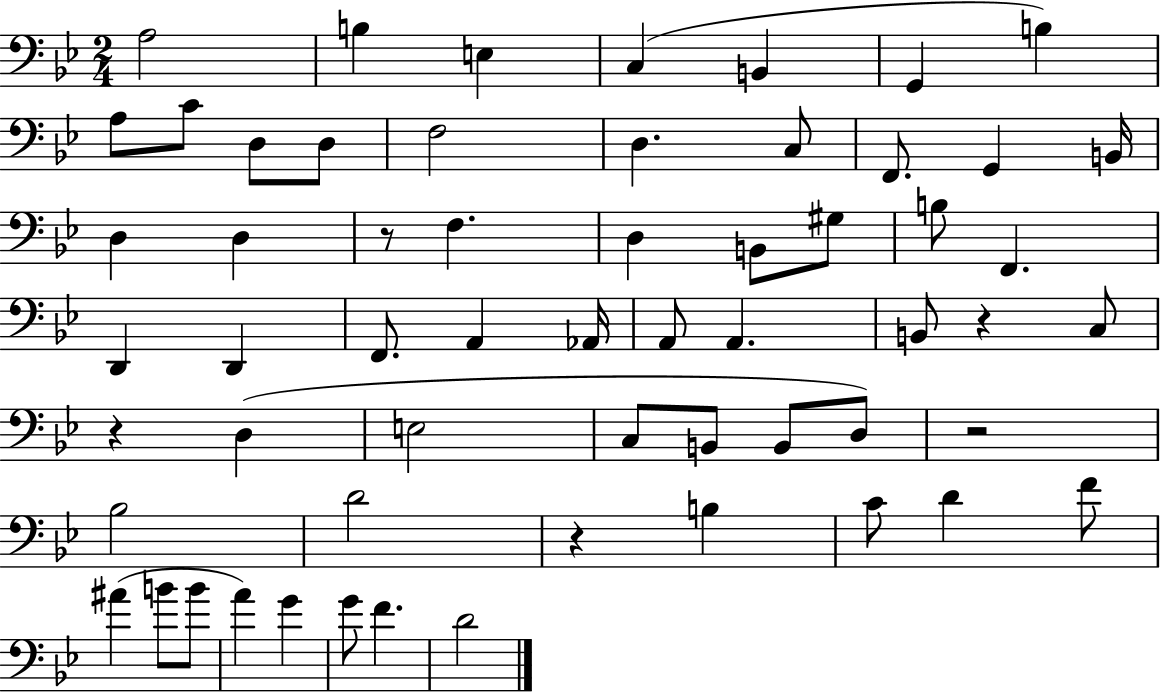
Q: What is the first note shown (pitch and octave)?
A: A3